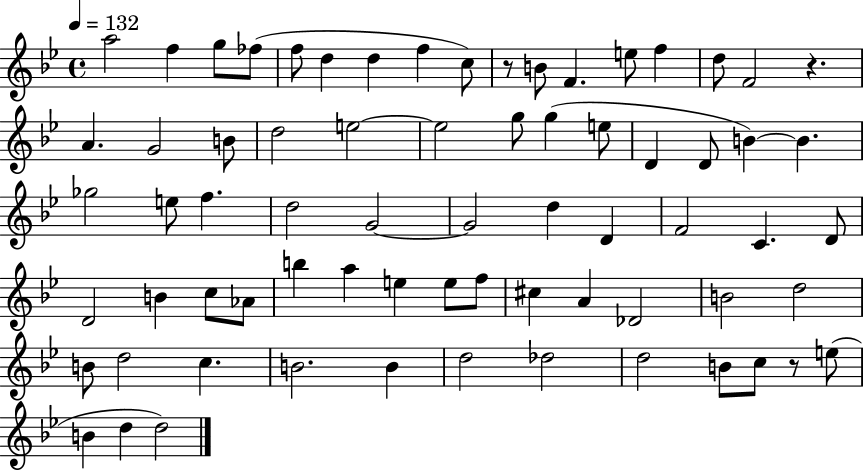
A5/h F5/q G5/e Fb5/e F5/e D5/q D5/q F5/q C5/e R/e B4/e F4/q. E5/e F5/q D5/e F4/h R/q. A4/q. G4/h B4/e D5/h E5/h E5/h G5/e G5/q E5/e D4/q D4/e B4/q B4/q. Gb5/h E5/e F5/q. D5/h G4/h G4/h D5/q D4/q F4/h C4/q. D4/e D4/h B4/q C5/e Ab4/e B5/q A5/q E5/q E5/e F5/e C#5/q A4/q Db4/h B4/h D5/h B4/e D5/h C5/q. B4/h. B4/q D5/h Db5/h D5/h B4/e C5/e R/e E5/e B4/q D5/q D5/h